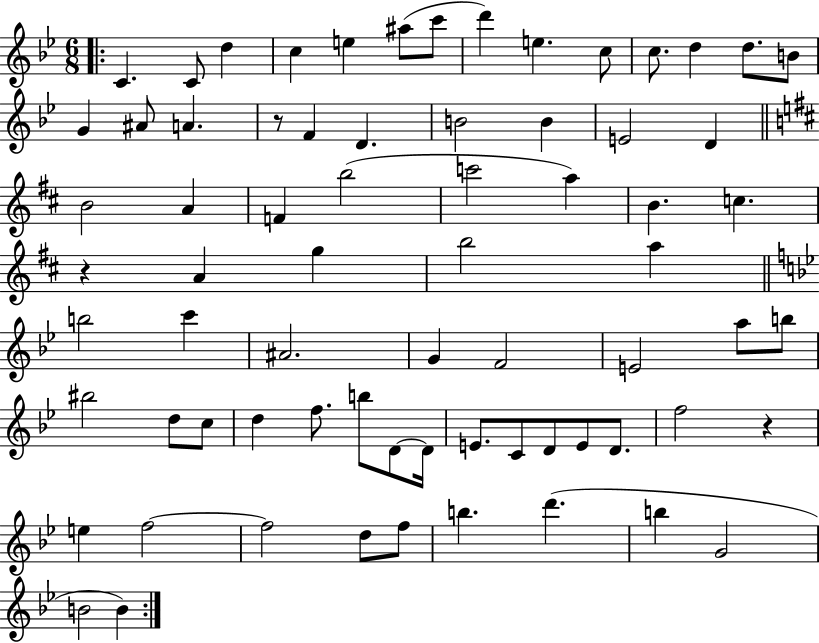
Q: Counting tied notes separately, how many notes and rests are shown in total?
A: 71